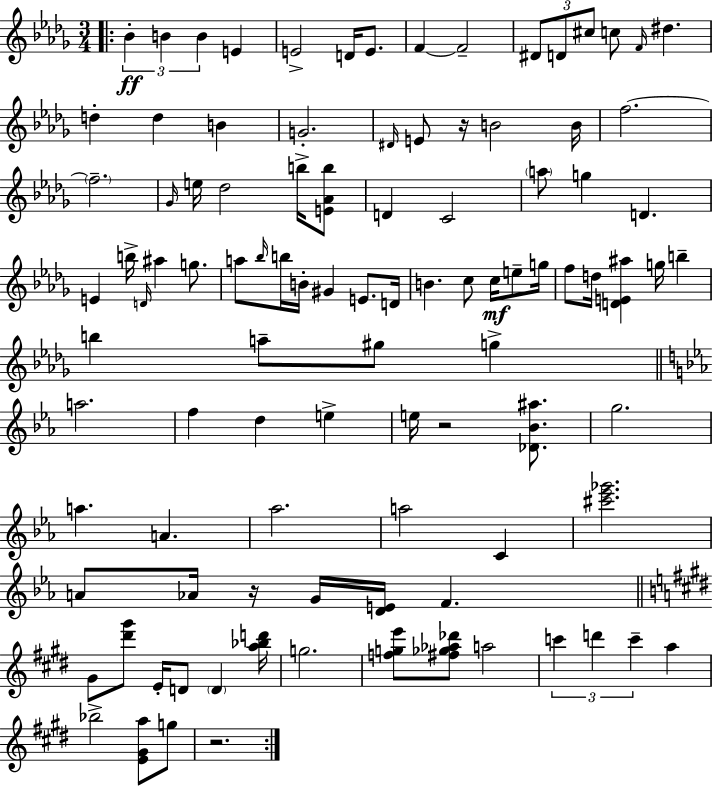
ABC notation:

X:1
T:
M:3/4
L:1/8
K:Bbm
|: (3!ff!.B2 =B2 =B2 =E2 | !accent!=E4 =D/2 =E3/2 | F2- !tenuto!F4 | (3^D =D ^c =c {F/2} ^d3 |
.=d2 =d2 =B2 | .=G6 | {^D/2} =E z/2 =B4 =B/2 | f6- |
!tenuto!f6 | {G/2} =e/2 d4 !accent!=b/2 [=EA=b] | =D2 C4 | =a =g2 =D3 |
=E2 !accent!=b/2 {=D/2} ^a2 =g3/2 | =a {b/2} =b/2 .=B/2 ^G2 =E3/2 =D/2 | =B3 c !mf!c/2 !tenuto!=e =g/2 | f =d/2 [=D=E^a]2 =g/2 !tenuto!=b2 |
=b2 !tenuto!=a ^g !accent!=g2 ||
K:Eb
=a6 | f2 d2 !accent!=e2 | =e/2 z4 [_DB^a]3/2 | g6 |
=a3 =A3 | a6 | =a4 C2 | [^c'e'_g']6 |
=A _A/2 z/2 G/2 [D=E]/2 F3 ||
K:E
G [d'g'] .E/2 =D =D2 [a_b=d']/2 | =g6 | [=f=ge'] [^f_g_a_d'] =a4 | (3=c'2 =d'2 !tenuto!=c'2 a2 |
!accent!_b4 [EGa] =g | z6 :|